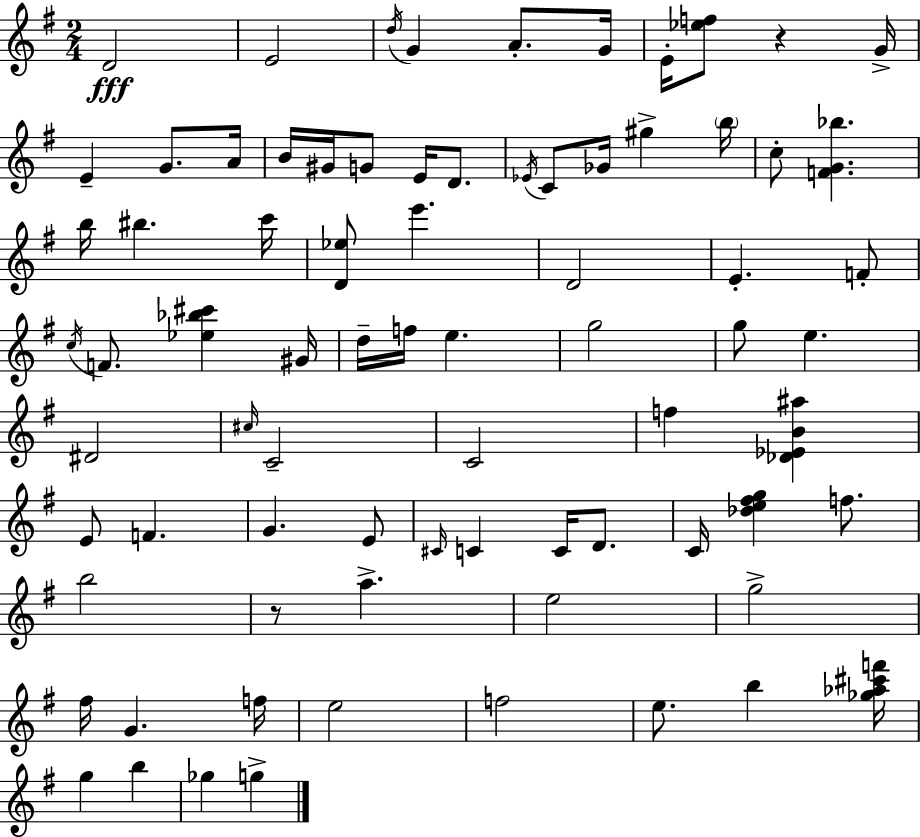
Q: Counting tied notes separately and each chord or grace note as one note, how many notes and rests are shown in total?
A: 77